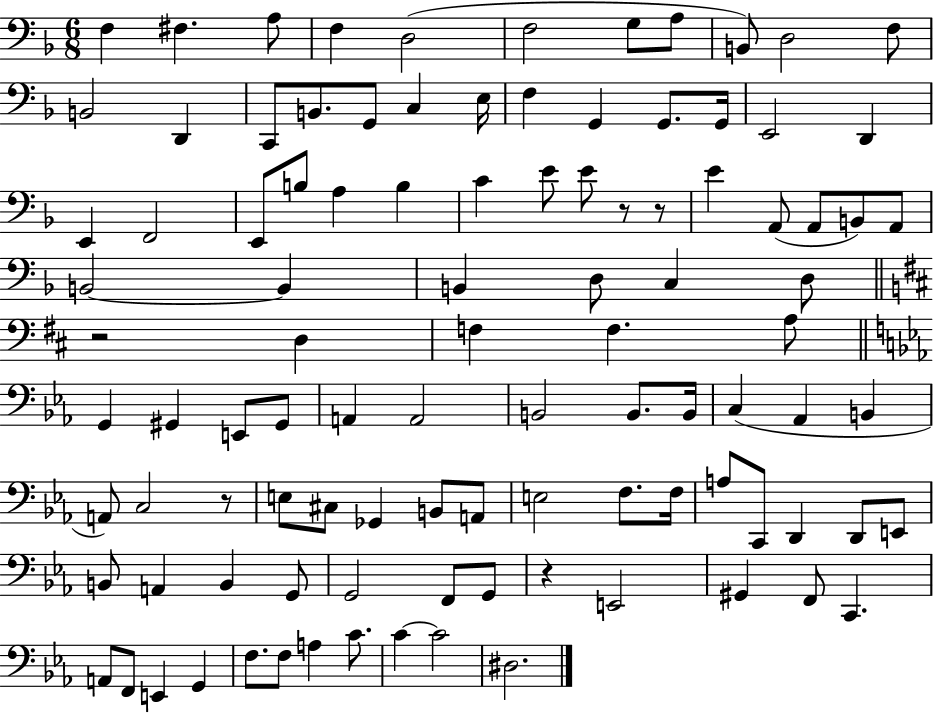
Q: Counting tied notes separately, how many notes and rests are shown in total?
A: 102